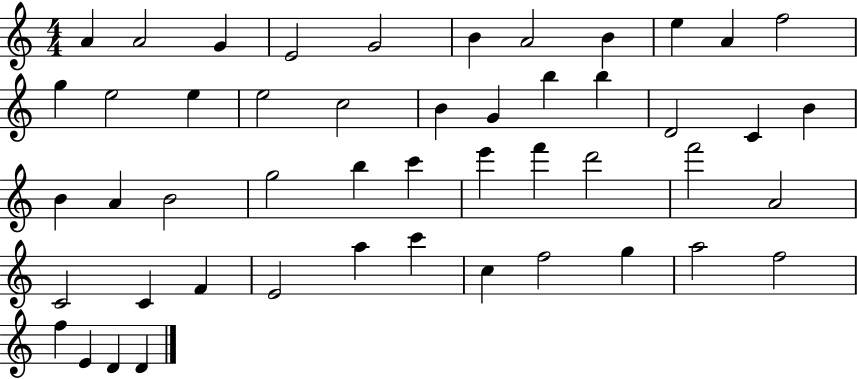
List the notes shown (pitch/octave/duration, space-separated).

A4/q A4/h G4/q E4/h G4/h B4/q A4/h B4/q E5/q A4/q F5/h G5/q E5/h E5/q E5/h C5/h B4/q G4/q B5/q B5/q D4/h C4/q B4/q B4/q A4/q B4/h G5/h B5/q C6/q E6/q F6/q D6/h F6/h A4/h C4/h C4/q F4/q E4/h A5/q C6/q C5/q F5/h G5/q A5/h F5/h F5/q E4/q D4/q D4/q